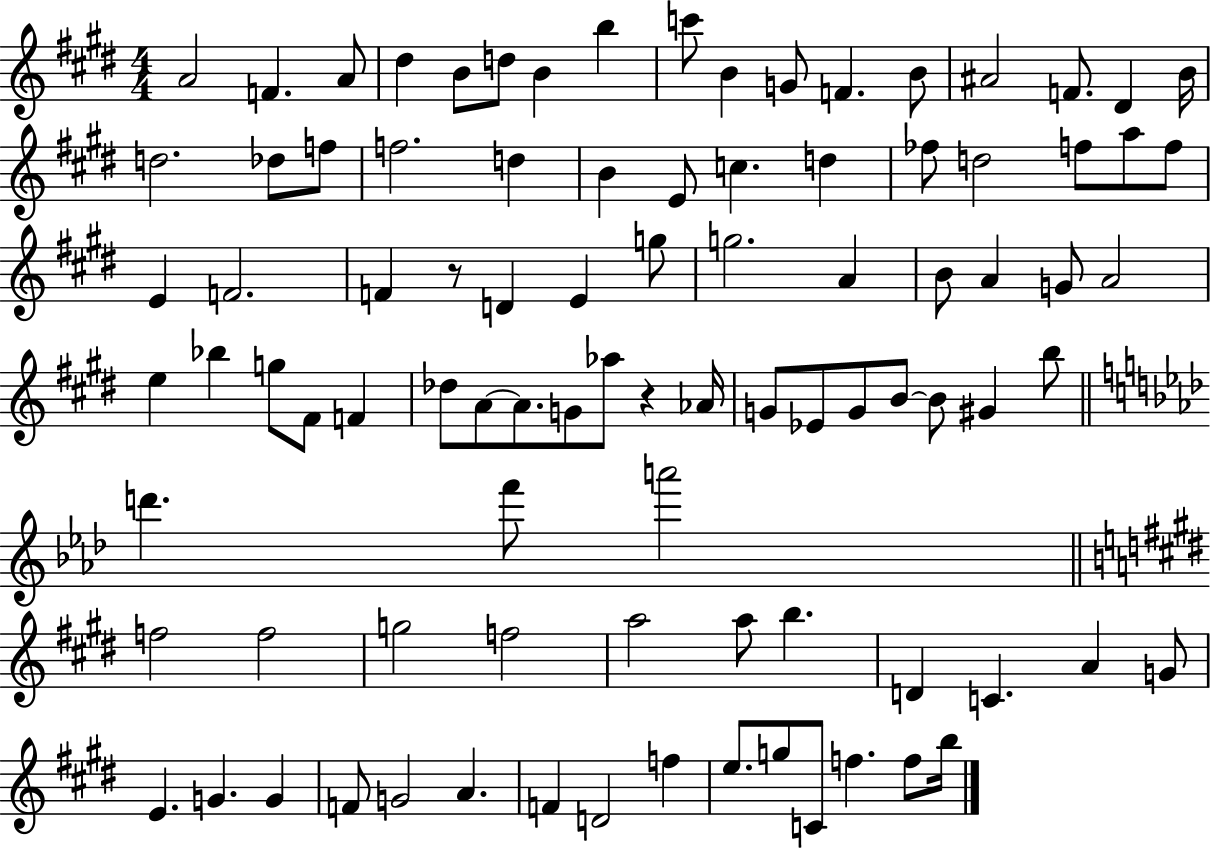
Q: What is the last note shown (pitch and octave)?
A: B5